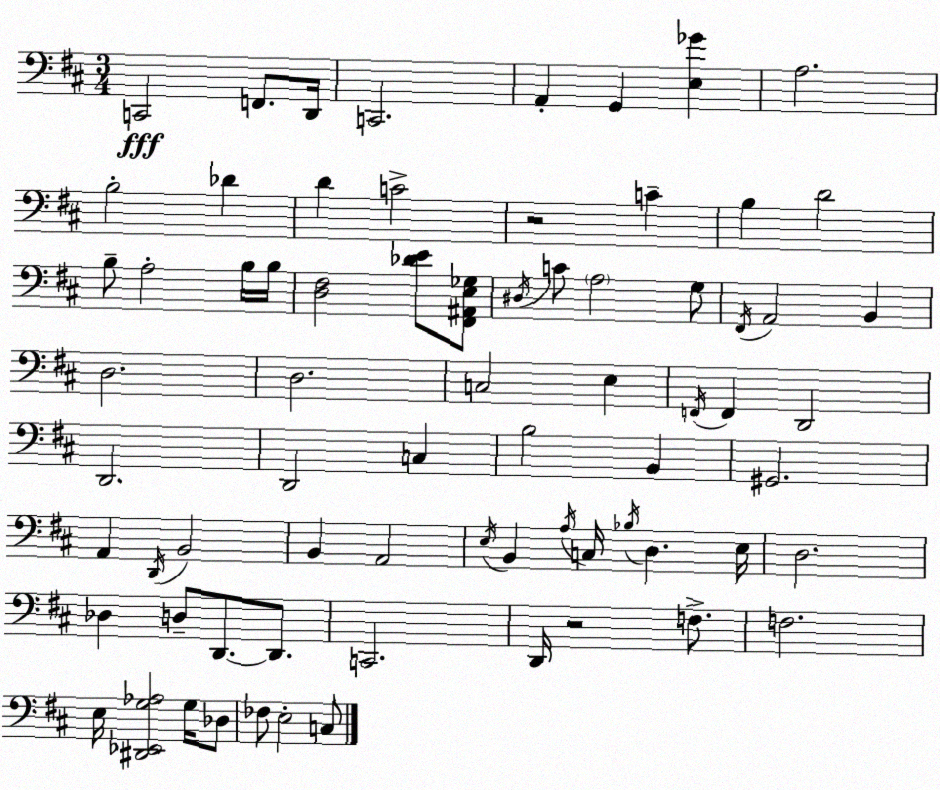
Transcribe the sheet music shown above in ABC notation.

X:1
T:
M:3/4
L:1/8
K:D clef=bass
!fff!=C,,4 =F,,3/2 D,,/2 | =C,,6 | .A,,2 G,,2 [E,_G]2 | A,6 |
.B,4 _D2 | D2 !accent!=C4 | z4 !tenuto!=C2 | B,2 D4 |
!tenuto!B, .A,4 B,/2 B,/2 | [D,F,]4 [_DE] [F,,^A,,E,_G,] | {/^D,/2} =C A,4 G, | {/F,,/2} A,,4 B,,2 |
D,6 | D,6 | =C,4 E,2 | {/=F,,/2} =F,,2 D,,4 |
D,,6 | D,,4 =C,2 | B,4 B,,2 | ^G,,6 |
A,,2 {/D,,/2} B,,4 | B,,2 A,,4 | {/E,/2} B,,2 {/A,/2} =C,/2 {/_B,/2} D,3 E,/2 | D,6 |
_D,2 !tenuto!=D, =D,,3/2- =D,,3/2 | =C,,6 | D,,/2 z4 !accent!=F,3/2 | =F,6 |
E,/2 [^D,,_E,,G,_A,]4 G,/2 _D, | _F, .E,4 =C, |]